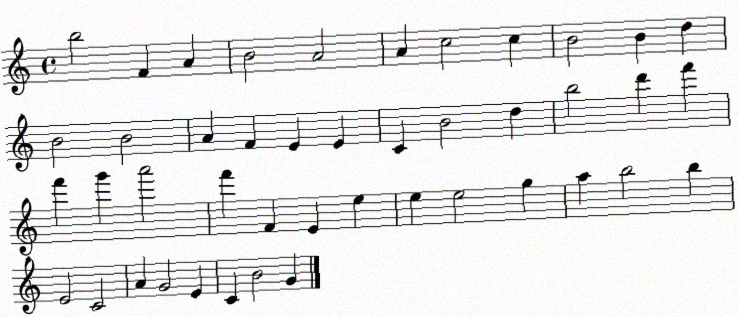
X:1
T:
M:C
L:1/8
K:C
b4 F2 A2 | B4 A4 | A2 c4 c2 | B4 B2 d2 |
B4 B4 | A2 F2 E2 E2 | C2 B4 d2 | b4 d'2 f'2 |
f'2 g'2 a'4 | f'2 F2 E2 e2 | e2 e4 g2 | a2 b4 b2 |
E4 C4 | A2 G4 E2 | C2 B4 G2 |]